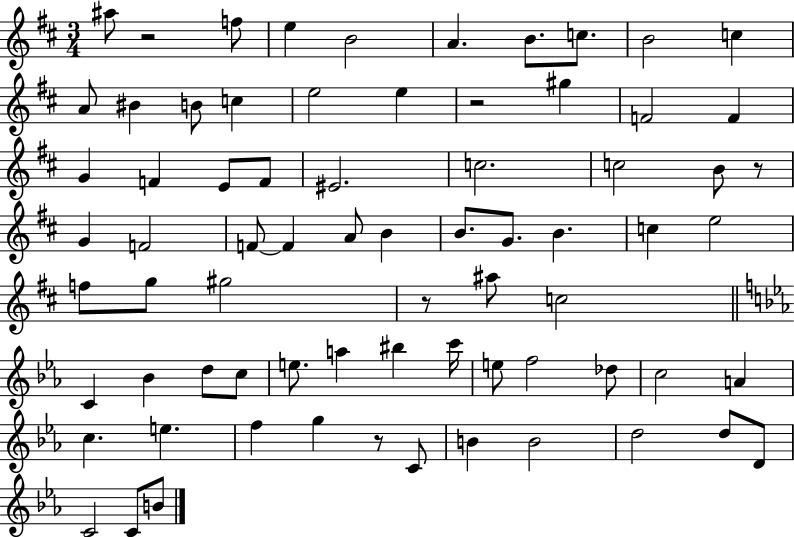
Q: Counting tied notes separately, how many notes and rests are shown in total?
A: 73